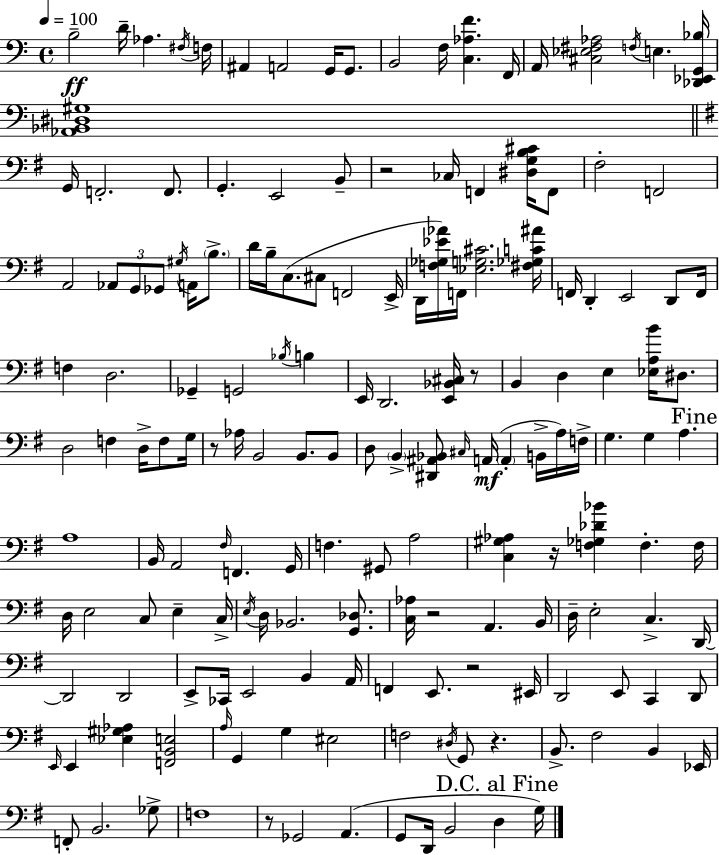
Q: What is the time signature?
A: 4/4